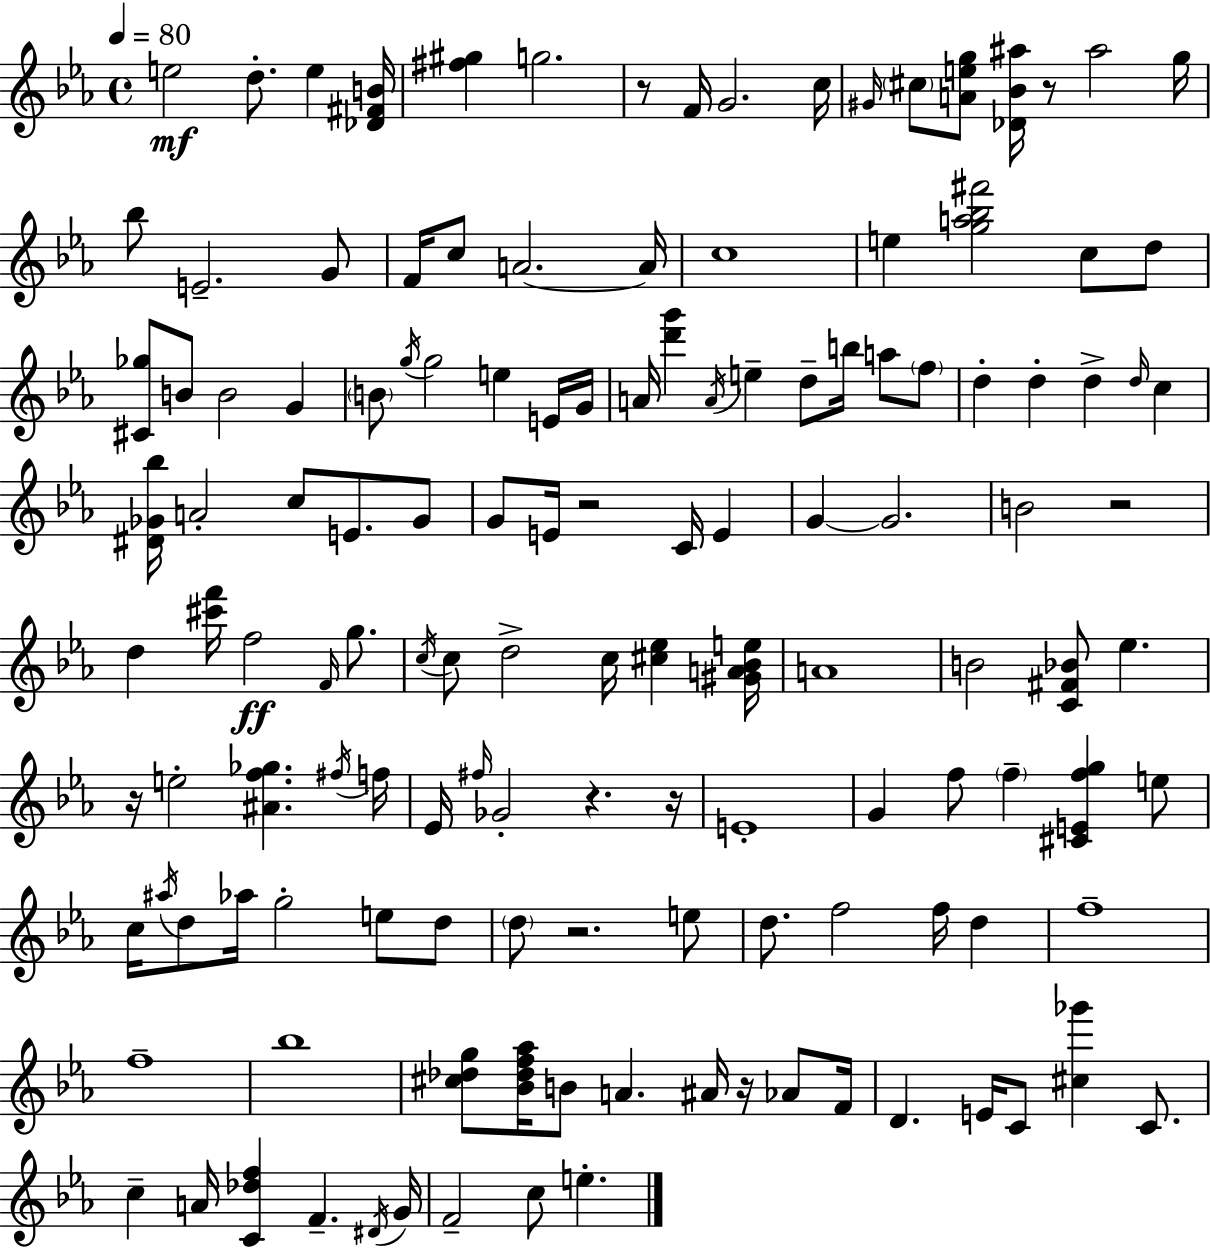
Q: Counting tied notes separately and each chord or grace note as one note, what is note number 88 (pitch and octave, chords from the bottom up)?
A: F5